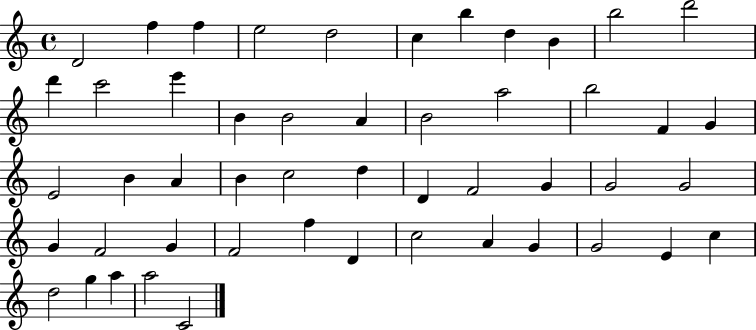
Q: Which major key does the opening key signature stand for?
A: C major